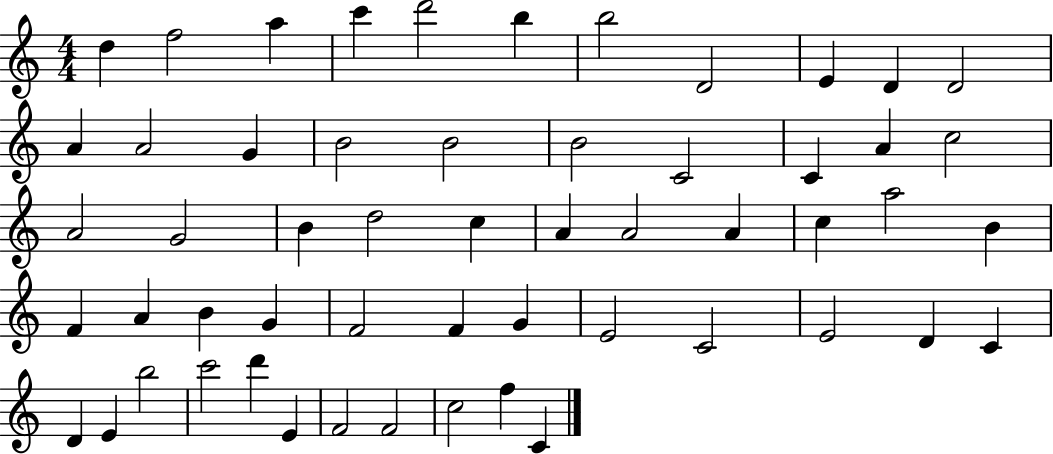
X:1
T:
M:4/4
L:1/8
K:C
d2 f4 a2 | c'2 d'4 b2 | b4 D4 | E2 D2 D4 |
A2 A4 G2 | B4 B4 | B4 C4 | C2 A2 c4 |
A4 G4 | B2 d4 c2 | A2 A4 A2 | c2 a4 B2 |
F2 A2 B2 G2 | F4 F2 G2 | E4 C4 | E4 D2 C2 |
D2 E2 b4 | c'4 d'2 E2 | F4 F4 | c4 f2 C2 |]